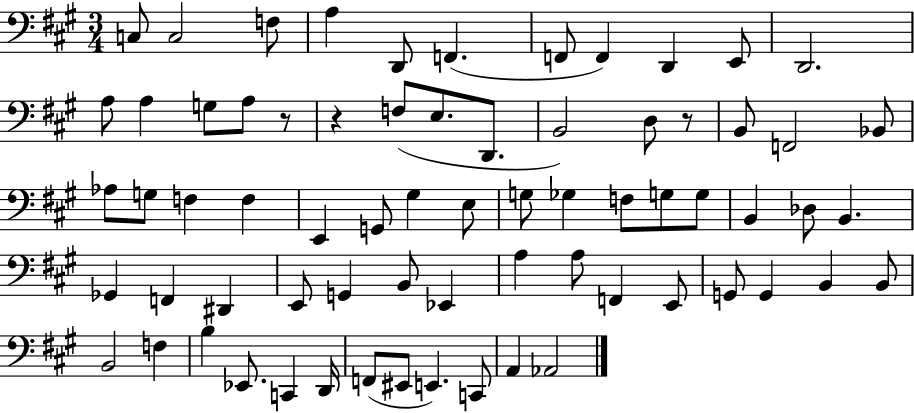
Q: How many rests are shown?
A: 3